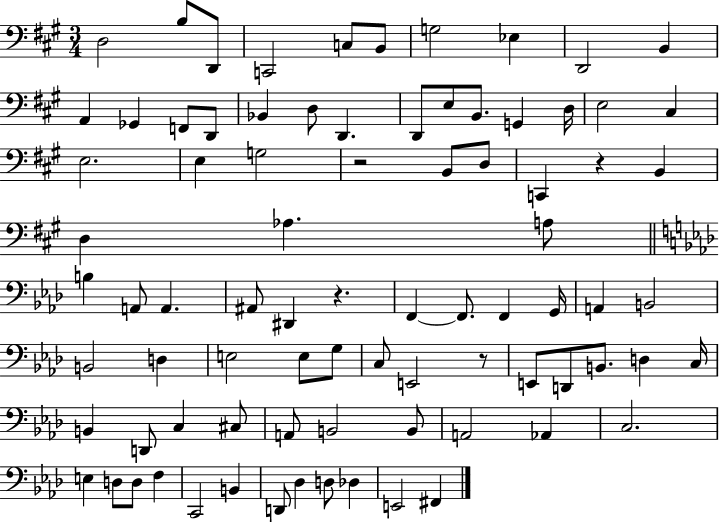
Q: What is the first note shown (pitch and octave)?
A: D3